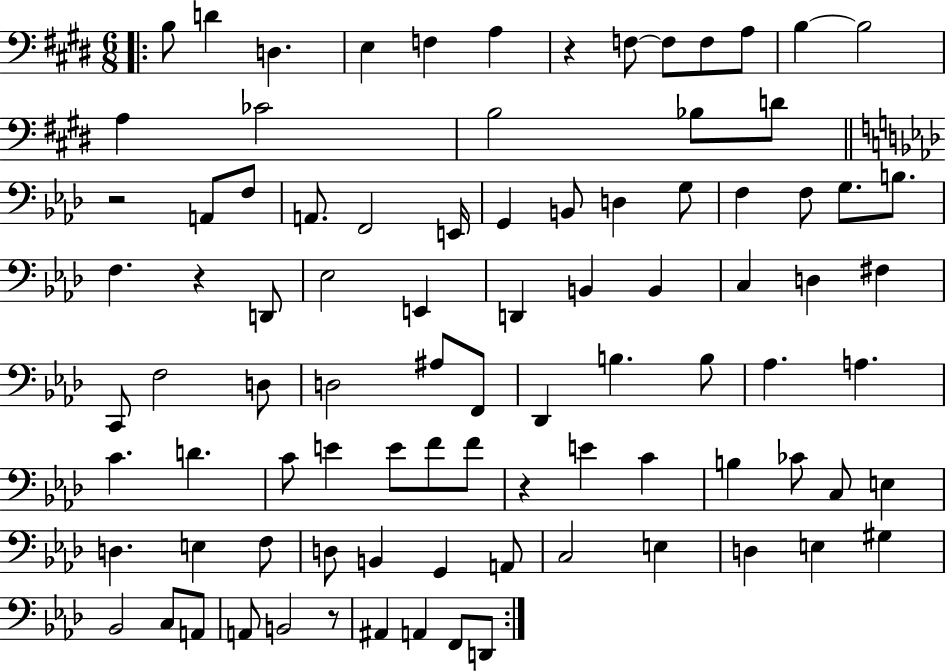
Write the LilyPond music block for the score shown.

{
  \clef bass
  \numericTimeSignature
  \time 6/8
  \key e \major
  \repeat volta 2 { \bar ".|:" b8 d'4 d4. | e4 f4 a4 | r4 f8~ f8 f8 a8 | b4~ b2 | \break a4 ces'2 | b2 bes8 d'8 | \bar "||" \break \key aes \major r2 a,8 f8 | a,8. f,2 e,16 | g,4 b,8 d4 g8 | f4 f8 g8. b8. | \break f4. r4 d,8 | ees2 e,4 | d,4 b,4 b,4 | c4 d4 fis4 | \break c,8 f2 d8 | d2 ais8 f,8 | des,4 b4. b8 | aes4. a4. | \break c'4. d'4. | c'8 e'4 e'8 f'8 f'8 | r4 e'4 c'4 | b4 ces'8 c8 e4 | \break d4. e4 f8 | d8 b,4 g,4 a,8 | c2 e4 | d4 e4 gis4 | \break bes,2 c8 a,8 | a,8 b,2 r8 | ais,4 a,4 f,8 d,8 | }
}